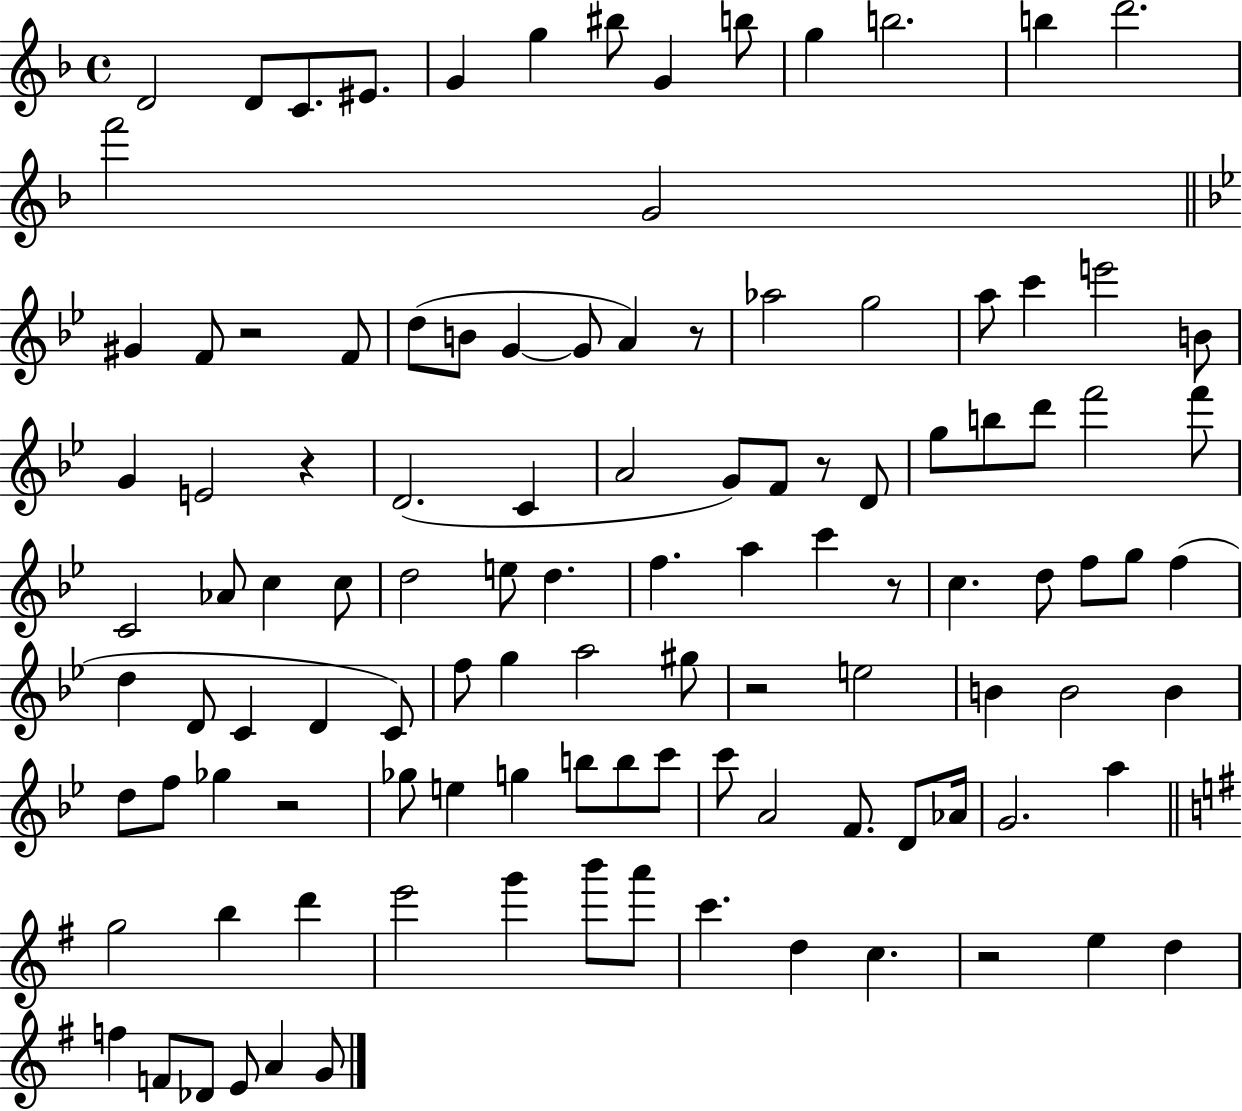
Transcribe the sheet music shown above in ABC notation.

X:1
T:
M:C
L:1/8
K:F
D4 D C3/2 ^E3/2 | G2 g2 ^b G2 =b | g2 =b6 | =b2 d'6 |
f'4 G4 ||
K:Bb
^G2 F z4 F | (d =B G2- G A2) z | _a4 g4 | a c'2 =e'4 =B |
G2 =E4 z2 | (D6 C2 | A4 G) F z D | g =b d' f'4 f' |
C4 _A c2 c | d4 =e d3 | f3 a2 c'2 z | c3 d f g (f2 |
d2 D C2 D2 C) | f g2 a4 ^g | z4 =e4 | =B2 =B4 =B2 |
d f _g2 z4 | _g =e2 =g2 =b =b c' | c' A4 F3/2 D _A/2 | G6 a2 ||
K:Em
g4 b2 d'2 | e'4 g'2 b' a' | c'3 d2 c3 | z4 e2 d2 |
=f2 =F _D E A2 G |]